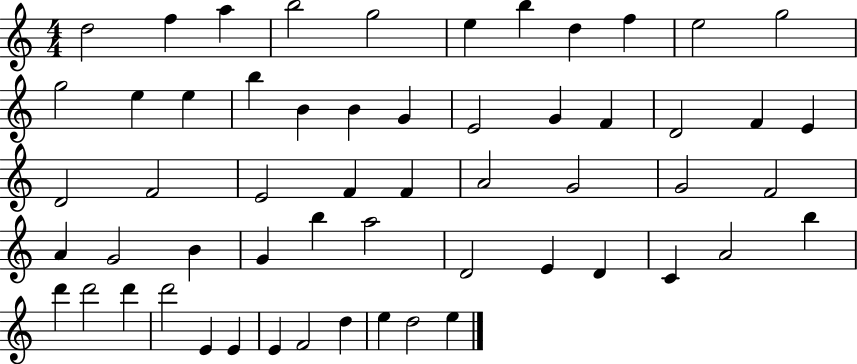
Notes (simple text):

D5/h F5/q A5/q B5/h G5/h E5/q B5/q D5/q F5/q E5/h G5/h G5/h E5/q E5/q B5/q B4/q B4/q G4/q E4/h G4/q F4/q D4/h F4/q E4/q D4/h F4/h E4/h F4/q F4/q A4/h G4/h G4/h F4/h A4/q G4/h B4/q G4/q B5/q A5/h D4/h E4/q D4/q C4/q A4/h B5/q D6/q D6/h D6/q D6/h E4/q E4/q E4/q F4/h D5/q E5/q D5/h E5/q